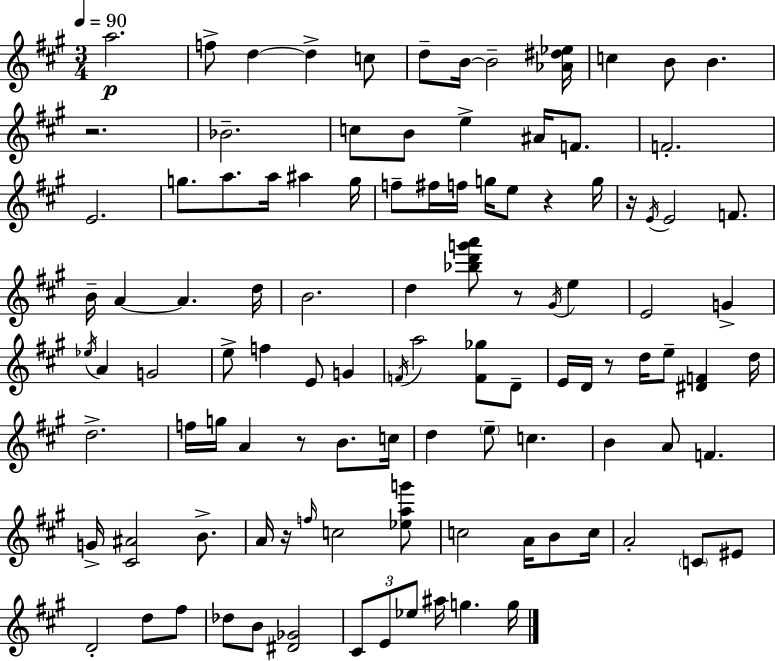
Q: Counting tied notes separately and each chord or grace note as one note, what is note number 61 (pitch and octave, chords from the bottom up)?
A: [D#4,F4]